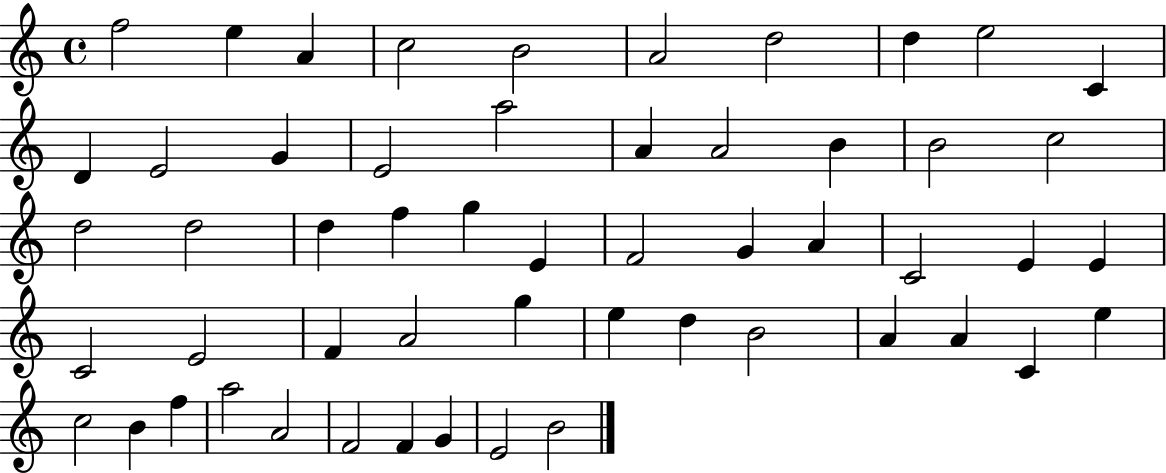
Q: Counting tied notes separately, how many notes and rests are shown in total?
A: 54